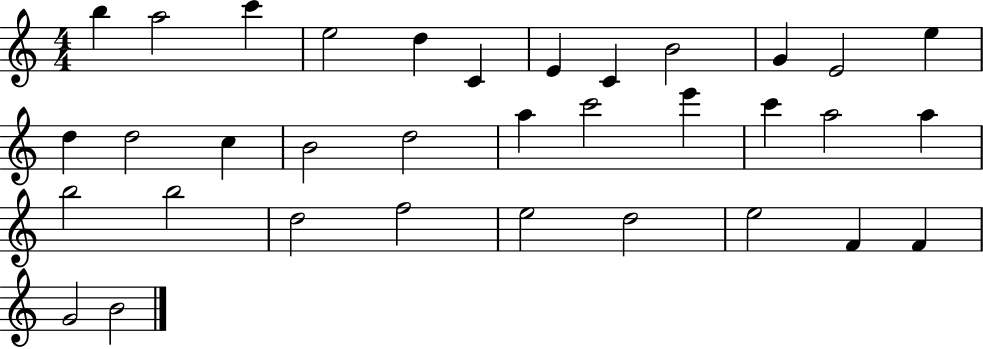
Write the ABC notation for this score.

X:1
T:
M:4/4
L:1/8
K:C
b2 a4 c'2 | e4 d2 C2 | E2 C2 B4 | G2 E4 e2 |
d2 d4 c2 | B4 d4 | a2 c'4 e'2 | c'2 a4 a2 |
b4 b4 | d4 f4 | e4 d4 | e4 F2 F2 |
G4 B4 |]